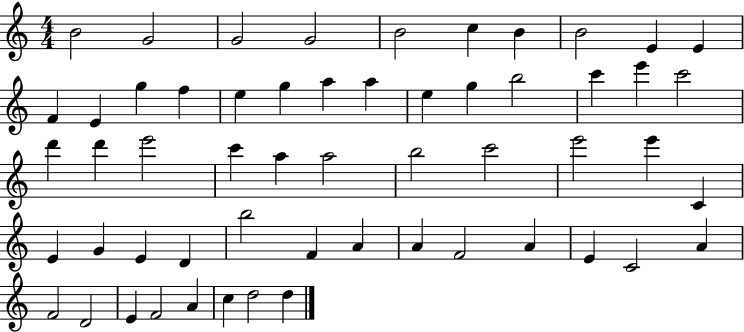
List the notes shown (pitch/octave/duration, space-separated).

B4/h G4/h G4/h G4/h B4/h C5/q B4/q B4/h E4/q E4/q F4/q E4/q G5/q F5/q E5/q G5/q A5/q A5/q E5/q G5/q B5/h C6/q E6/q C6/h D6/q D6/q E6/h C6/q A5/q A5/h B5/h C6/h E6/h E6/q C4/q E4/q G4/q E4/q D4/q B5/h F4/q A4/q A4/q F4/h A4/q E4/q C4/h A4/q F4/h D4/h E4/q F4/h A4/q C5/q D5/h D5/q